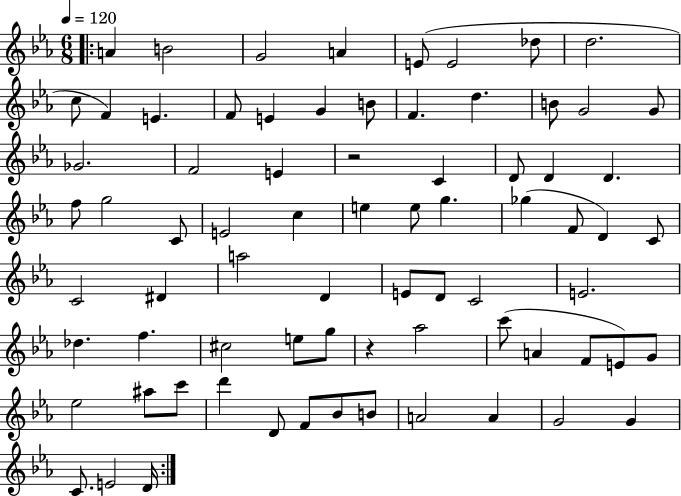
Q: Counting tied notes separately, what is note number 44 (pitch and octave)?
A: E4